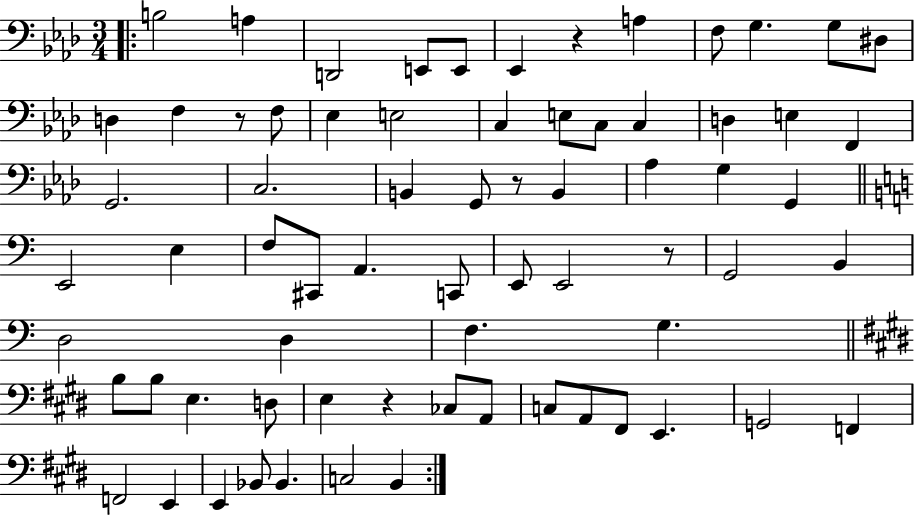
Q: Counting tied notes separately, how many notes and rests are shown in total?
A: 70